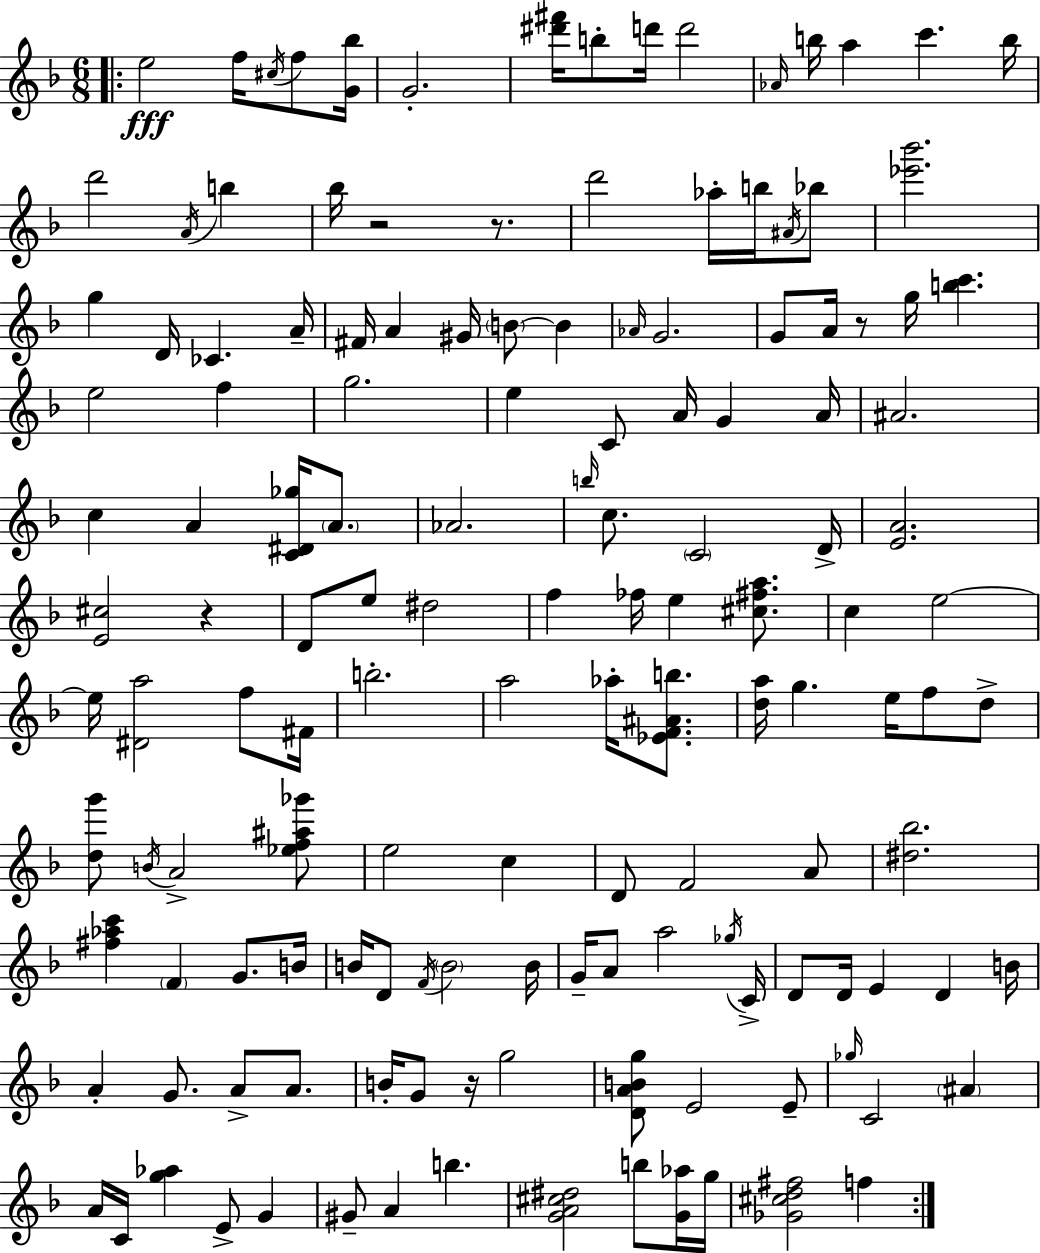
{
  \clef treble
  \numericTimeSignature
  \time 6/8
  \key f \major
  \repeat volta 2 { \bar ".|:" e''2\fff f''16 \acciaccatura { cis''16 } f''8 <g' bes''>16 | g'2.-. | <dis''' fis'''>16 b''8-. d'''16 d'''2 | \grace { aes'16 } b''16 a''4 c'''4. b''16 | \break d'''2 \acciaccatura { a'16 } b''4 | bes''16 r2 r8. | d'''2 aes''16-. b''16 \acciaccatura { ais'16 } bes''8 | <ees''' bes'''>2. | \break g''4 d'16 ces'4. a'16-- | fis'16 a'4 gis'16 \parenthesize b'8~ b'4 | \grace { aes'16 } g'2. | g'8 a'16 r8 g''16 <b'' c'''>4. | \break e''2 f''4 | g''2. | e''4 c'8 a'16 g'4 a'16 | ais'2. | \break c''4 a'4 <c' dis' ges''>16 \parenthesize a'8. | aes'2. | \grace { b''16 } c''8. \parenthesize c'2 d'16-> | <e' a'>2. | \break <e' cis''>2 r4 | d'8 e''8 dis''2 | f''4 fes''16 e''4 <cis'' fis'' a''>8. | c''4 e''2~ | \break e''16 <dis' a''>2 f''8 fis'16 | b''2.-. | a''2 aes''16-. <ees' f' ais' b''>8. | <d'' a''>16 g''4. e''16 f''8 d''8-> | \break <d'' g'''>8 \acciaccatura { b'16 } a'2-> <ees'' f'' ais'' ges'''>8 | e''2 c''4 | d'8 f'2 a'8 | <dis'' bes''>2. | \break <fis'' aes'' c'''>4 \parenthesize f'4 g'8. b'16 | b'16 d'8 \acciaccatura { f'16 } \parenthesize b'2 b'16 | g'16-- a'8 a''2 \acciaccatura { ges''16 } c'16-> | d'8 d'16 e'4 d'4 b'16 | \break a'4-. g'8. a'8-> a'8. | b'16-. g'8 r16 g''2 | <d' a' b' g''>8 e'2 e'8-- | \grace { ges''16 } c'2 \parenthesize ais'4 | \break a'16 c'16 <g'' aes''>4 e'8-> g'4 | gis'8-- a'4 b''4. | <g' a' cis'' dis''>2 b''8 <g' aes''>16 g''16 | <ges' cis'' d'' fis''>2 f''4 | \break }
}